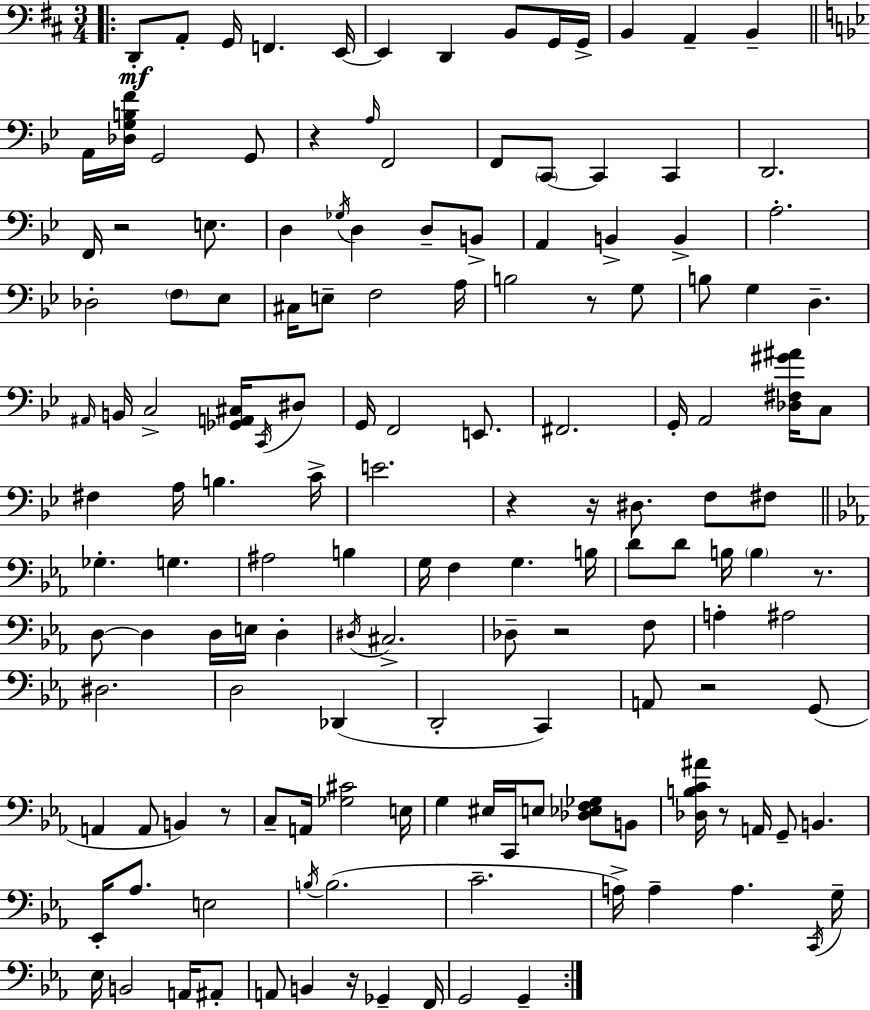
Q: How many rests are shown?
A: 11